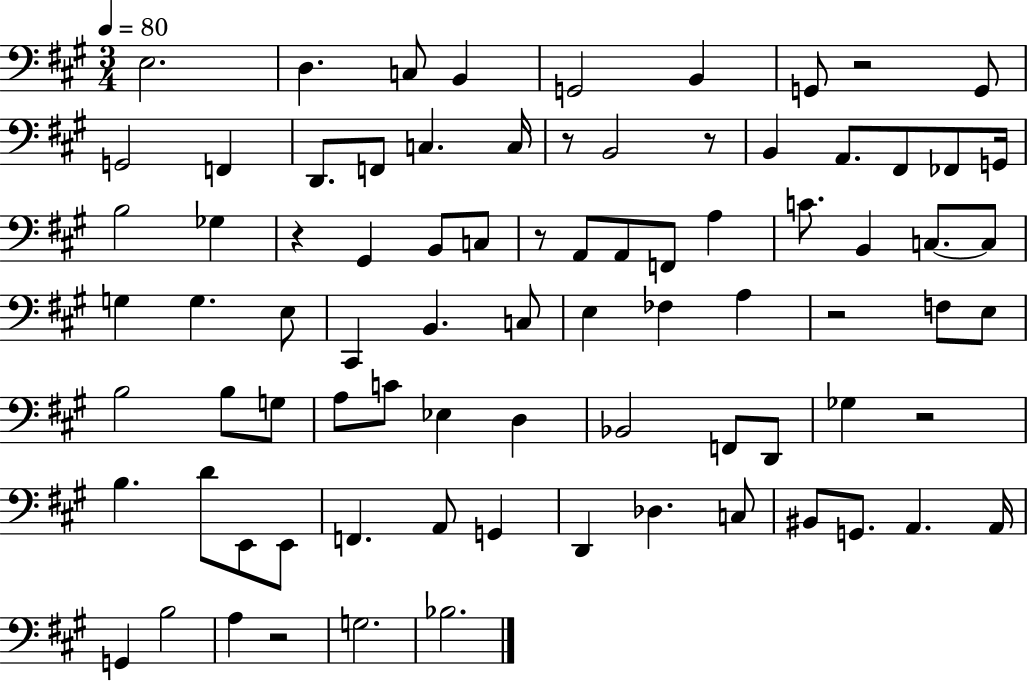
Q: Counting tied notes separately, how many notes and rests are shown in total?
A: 82